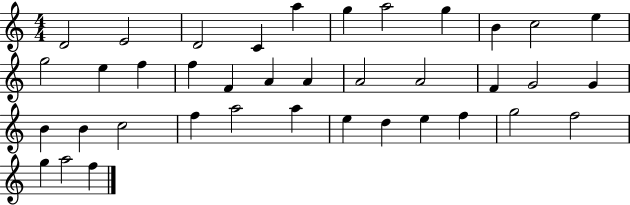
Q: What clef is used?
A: treble